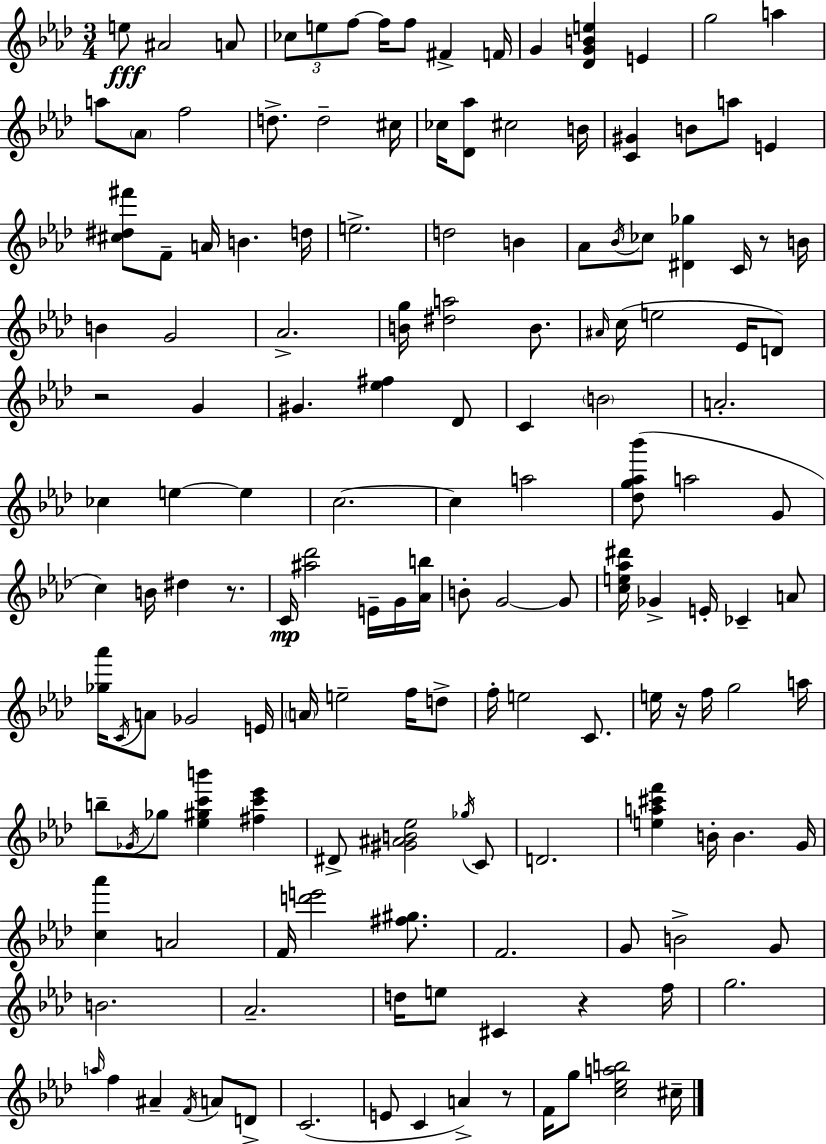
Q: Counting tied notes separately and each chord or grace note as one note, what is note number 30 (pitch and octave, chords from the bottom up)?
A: [C#5,D#5,F#6]